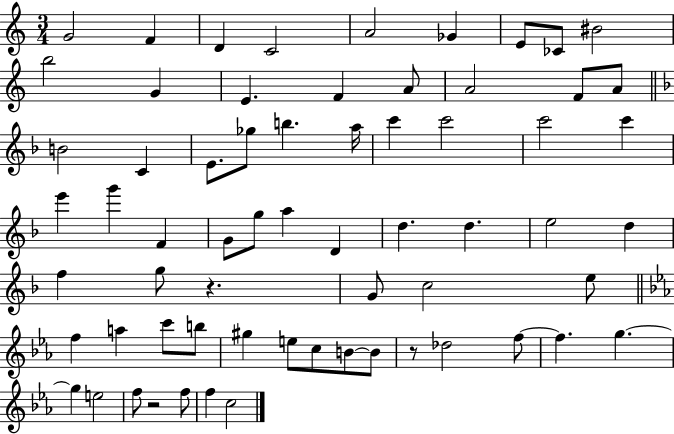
{
  \clef treble
  \numericTimeSignature
  \time 3/4
  \key c \major
  g'2 f'4 | d'4 c'2 | a'2 ges'4 | e'8 ces'8 bis'2 | \break b''2 g'4 | e'4. f'4 a'8 | a'2 f'8 a'8 | \bar "||" \break \key d \minor b'2 c'4 | e'8. ges''8 b''4. a''16 | c'''4 c'''2 | c'''2 c'''4 | \break e'''4 g'''4 f'4 | g'8 g''8 a''4 d'4 | d''4. d''4. | e''2 d''4 | \break f''4 g''8 r4. | g'8 c''2 e''8 | \bar "||" \break \key ees \major f''4 a''4 c'''8 b''8 | gis''4 e''8 c''8 b'8~ b'8 | r8 des''2 f''8~ | f''4. g''4.~ | \break g''4 e''2 | f''8 r2 f''8 | f''4 c''2 | \bar "|."
}